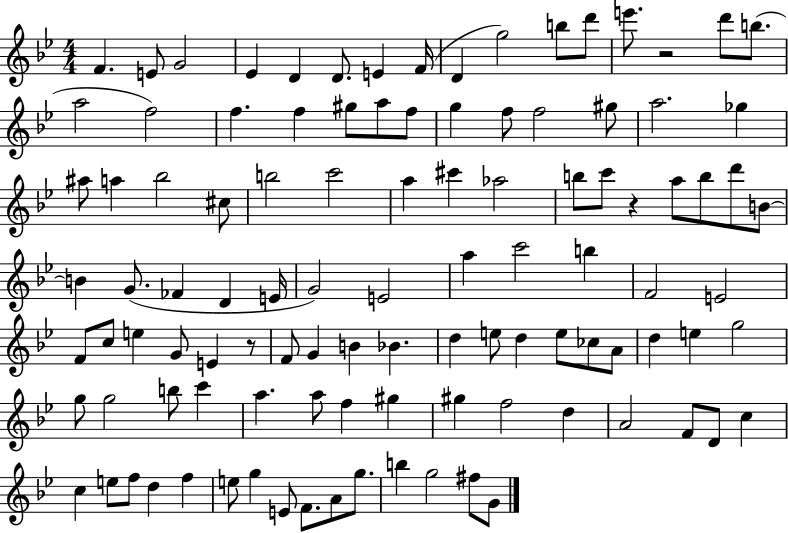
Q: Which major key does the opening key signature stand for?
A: Bb major